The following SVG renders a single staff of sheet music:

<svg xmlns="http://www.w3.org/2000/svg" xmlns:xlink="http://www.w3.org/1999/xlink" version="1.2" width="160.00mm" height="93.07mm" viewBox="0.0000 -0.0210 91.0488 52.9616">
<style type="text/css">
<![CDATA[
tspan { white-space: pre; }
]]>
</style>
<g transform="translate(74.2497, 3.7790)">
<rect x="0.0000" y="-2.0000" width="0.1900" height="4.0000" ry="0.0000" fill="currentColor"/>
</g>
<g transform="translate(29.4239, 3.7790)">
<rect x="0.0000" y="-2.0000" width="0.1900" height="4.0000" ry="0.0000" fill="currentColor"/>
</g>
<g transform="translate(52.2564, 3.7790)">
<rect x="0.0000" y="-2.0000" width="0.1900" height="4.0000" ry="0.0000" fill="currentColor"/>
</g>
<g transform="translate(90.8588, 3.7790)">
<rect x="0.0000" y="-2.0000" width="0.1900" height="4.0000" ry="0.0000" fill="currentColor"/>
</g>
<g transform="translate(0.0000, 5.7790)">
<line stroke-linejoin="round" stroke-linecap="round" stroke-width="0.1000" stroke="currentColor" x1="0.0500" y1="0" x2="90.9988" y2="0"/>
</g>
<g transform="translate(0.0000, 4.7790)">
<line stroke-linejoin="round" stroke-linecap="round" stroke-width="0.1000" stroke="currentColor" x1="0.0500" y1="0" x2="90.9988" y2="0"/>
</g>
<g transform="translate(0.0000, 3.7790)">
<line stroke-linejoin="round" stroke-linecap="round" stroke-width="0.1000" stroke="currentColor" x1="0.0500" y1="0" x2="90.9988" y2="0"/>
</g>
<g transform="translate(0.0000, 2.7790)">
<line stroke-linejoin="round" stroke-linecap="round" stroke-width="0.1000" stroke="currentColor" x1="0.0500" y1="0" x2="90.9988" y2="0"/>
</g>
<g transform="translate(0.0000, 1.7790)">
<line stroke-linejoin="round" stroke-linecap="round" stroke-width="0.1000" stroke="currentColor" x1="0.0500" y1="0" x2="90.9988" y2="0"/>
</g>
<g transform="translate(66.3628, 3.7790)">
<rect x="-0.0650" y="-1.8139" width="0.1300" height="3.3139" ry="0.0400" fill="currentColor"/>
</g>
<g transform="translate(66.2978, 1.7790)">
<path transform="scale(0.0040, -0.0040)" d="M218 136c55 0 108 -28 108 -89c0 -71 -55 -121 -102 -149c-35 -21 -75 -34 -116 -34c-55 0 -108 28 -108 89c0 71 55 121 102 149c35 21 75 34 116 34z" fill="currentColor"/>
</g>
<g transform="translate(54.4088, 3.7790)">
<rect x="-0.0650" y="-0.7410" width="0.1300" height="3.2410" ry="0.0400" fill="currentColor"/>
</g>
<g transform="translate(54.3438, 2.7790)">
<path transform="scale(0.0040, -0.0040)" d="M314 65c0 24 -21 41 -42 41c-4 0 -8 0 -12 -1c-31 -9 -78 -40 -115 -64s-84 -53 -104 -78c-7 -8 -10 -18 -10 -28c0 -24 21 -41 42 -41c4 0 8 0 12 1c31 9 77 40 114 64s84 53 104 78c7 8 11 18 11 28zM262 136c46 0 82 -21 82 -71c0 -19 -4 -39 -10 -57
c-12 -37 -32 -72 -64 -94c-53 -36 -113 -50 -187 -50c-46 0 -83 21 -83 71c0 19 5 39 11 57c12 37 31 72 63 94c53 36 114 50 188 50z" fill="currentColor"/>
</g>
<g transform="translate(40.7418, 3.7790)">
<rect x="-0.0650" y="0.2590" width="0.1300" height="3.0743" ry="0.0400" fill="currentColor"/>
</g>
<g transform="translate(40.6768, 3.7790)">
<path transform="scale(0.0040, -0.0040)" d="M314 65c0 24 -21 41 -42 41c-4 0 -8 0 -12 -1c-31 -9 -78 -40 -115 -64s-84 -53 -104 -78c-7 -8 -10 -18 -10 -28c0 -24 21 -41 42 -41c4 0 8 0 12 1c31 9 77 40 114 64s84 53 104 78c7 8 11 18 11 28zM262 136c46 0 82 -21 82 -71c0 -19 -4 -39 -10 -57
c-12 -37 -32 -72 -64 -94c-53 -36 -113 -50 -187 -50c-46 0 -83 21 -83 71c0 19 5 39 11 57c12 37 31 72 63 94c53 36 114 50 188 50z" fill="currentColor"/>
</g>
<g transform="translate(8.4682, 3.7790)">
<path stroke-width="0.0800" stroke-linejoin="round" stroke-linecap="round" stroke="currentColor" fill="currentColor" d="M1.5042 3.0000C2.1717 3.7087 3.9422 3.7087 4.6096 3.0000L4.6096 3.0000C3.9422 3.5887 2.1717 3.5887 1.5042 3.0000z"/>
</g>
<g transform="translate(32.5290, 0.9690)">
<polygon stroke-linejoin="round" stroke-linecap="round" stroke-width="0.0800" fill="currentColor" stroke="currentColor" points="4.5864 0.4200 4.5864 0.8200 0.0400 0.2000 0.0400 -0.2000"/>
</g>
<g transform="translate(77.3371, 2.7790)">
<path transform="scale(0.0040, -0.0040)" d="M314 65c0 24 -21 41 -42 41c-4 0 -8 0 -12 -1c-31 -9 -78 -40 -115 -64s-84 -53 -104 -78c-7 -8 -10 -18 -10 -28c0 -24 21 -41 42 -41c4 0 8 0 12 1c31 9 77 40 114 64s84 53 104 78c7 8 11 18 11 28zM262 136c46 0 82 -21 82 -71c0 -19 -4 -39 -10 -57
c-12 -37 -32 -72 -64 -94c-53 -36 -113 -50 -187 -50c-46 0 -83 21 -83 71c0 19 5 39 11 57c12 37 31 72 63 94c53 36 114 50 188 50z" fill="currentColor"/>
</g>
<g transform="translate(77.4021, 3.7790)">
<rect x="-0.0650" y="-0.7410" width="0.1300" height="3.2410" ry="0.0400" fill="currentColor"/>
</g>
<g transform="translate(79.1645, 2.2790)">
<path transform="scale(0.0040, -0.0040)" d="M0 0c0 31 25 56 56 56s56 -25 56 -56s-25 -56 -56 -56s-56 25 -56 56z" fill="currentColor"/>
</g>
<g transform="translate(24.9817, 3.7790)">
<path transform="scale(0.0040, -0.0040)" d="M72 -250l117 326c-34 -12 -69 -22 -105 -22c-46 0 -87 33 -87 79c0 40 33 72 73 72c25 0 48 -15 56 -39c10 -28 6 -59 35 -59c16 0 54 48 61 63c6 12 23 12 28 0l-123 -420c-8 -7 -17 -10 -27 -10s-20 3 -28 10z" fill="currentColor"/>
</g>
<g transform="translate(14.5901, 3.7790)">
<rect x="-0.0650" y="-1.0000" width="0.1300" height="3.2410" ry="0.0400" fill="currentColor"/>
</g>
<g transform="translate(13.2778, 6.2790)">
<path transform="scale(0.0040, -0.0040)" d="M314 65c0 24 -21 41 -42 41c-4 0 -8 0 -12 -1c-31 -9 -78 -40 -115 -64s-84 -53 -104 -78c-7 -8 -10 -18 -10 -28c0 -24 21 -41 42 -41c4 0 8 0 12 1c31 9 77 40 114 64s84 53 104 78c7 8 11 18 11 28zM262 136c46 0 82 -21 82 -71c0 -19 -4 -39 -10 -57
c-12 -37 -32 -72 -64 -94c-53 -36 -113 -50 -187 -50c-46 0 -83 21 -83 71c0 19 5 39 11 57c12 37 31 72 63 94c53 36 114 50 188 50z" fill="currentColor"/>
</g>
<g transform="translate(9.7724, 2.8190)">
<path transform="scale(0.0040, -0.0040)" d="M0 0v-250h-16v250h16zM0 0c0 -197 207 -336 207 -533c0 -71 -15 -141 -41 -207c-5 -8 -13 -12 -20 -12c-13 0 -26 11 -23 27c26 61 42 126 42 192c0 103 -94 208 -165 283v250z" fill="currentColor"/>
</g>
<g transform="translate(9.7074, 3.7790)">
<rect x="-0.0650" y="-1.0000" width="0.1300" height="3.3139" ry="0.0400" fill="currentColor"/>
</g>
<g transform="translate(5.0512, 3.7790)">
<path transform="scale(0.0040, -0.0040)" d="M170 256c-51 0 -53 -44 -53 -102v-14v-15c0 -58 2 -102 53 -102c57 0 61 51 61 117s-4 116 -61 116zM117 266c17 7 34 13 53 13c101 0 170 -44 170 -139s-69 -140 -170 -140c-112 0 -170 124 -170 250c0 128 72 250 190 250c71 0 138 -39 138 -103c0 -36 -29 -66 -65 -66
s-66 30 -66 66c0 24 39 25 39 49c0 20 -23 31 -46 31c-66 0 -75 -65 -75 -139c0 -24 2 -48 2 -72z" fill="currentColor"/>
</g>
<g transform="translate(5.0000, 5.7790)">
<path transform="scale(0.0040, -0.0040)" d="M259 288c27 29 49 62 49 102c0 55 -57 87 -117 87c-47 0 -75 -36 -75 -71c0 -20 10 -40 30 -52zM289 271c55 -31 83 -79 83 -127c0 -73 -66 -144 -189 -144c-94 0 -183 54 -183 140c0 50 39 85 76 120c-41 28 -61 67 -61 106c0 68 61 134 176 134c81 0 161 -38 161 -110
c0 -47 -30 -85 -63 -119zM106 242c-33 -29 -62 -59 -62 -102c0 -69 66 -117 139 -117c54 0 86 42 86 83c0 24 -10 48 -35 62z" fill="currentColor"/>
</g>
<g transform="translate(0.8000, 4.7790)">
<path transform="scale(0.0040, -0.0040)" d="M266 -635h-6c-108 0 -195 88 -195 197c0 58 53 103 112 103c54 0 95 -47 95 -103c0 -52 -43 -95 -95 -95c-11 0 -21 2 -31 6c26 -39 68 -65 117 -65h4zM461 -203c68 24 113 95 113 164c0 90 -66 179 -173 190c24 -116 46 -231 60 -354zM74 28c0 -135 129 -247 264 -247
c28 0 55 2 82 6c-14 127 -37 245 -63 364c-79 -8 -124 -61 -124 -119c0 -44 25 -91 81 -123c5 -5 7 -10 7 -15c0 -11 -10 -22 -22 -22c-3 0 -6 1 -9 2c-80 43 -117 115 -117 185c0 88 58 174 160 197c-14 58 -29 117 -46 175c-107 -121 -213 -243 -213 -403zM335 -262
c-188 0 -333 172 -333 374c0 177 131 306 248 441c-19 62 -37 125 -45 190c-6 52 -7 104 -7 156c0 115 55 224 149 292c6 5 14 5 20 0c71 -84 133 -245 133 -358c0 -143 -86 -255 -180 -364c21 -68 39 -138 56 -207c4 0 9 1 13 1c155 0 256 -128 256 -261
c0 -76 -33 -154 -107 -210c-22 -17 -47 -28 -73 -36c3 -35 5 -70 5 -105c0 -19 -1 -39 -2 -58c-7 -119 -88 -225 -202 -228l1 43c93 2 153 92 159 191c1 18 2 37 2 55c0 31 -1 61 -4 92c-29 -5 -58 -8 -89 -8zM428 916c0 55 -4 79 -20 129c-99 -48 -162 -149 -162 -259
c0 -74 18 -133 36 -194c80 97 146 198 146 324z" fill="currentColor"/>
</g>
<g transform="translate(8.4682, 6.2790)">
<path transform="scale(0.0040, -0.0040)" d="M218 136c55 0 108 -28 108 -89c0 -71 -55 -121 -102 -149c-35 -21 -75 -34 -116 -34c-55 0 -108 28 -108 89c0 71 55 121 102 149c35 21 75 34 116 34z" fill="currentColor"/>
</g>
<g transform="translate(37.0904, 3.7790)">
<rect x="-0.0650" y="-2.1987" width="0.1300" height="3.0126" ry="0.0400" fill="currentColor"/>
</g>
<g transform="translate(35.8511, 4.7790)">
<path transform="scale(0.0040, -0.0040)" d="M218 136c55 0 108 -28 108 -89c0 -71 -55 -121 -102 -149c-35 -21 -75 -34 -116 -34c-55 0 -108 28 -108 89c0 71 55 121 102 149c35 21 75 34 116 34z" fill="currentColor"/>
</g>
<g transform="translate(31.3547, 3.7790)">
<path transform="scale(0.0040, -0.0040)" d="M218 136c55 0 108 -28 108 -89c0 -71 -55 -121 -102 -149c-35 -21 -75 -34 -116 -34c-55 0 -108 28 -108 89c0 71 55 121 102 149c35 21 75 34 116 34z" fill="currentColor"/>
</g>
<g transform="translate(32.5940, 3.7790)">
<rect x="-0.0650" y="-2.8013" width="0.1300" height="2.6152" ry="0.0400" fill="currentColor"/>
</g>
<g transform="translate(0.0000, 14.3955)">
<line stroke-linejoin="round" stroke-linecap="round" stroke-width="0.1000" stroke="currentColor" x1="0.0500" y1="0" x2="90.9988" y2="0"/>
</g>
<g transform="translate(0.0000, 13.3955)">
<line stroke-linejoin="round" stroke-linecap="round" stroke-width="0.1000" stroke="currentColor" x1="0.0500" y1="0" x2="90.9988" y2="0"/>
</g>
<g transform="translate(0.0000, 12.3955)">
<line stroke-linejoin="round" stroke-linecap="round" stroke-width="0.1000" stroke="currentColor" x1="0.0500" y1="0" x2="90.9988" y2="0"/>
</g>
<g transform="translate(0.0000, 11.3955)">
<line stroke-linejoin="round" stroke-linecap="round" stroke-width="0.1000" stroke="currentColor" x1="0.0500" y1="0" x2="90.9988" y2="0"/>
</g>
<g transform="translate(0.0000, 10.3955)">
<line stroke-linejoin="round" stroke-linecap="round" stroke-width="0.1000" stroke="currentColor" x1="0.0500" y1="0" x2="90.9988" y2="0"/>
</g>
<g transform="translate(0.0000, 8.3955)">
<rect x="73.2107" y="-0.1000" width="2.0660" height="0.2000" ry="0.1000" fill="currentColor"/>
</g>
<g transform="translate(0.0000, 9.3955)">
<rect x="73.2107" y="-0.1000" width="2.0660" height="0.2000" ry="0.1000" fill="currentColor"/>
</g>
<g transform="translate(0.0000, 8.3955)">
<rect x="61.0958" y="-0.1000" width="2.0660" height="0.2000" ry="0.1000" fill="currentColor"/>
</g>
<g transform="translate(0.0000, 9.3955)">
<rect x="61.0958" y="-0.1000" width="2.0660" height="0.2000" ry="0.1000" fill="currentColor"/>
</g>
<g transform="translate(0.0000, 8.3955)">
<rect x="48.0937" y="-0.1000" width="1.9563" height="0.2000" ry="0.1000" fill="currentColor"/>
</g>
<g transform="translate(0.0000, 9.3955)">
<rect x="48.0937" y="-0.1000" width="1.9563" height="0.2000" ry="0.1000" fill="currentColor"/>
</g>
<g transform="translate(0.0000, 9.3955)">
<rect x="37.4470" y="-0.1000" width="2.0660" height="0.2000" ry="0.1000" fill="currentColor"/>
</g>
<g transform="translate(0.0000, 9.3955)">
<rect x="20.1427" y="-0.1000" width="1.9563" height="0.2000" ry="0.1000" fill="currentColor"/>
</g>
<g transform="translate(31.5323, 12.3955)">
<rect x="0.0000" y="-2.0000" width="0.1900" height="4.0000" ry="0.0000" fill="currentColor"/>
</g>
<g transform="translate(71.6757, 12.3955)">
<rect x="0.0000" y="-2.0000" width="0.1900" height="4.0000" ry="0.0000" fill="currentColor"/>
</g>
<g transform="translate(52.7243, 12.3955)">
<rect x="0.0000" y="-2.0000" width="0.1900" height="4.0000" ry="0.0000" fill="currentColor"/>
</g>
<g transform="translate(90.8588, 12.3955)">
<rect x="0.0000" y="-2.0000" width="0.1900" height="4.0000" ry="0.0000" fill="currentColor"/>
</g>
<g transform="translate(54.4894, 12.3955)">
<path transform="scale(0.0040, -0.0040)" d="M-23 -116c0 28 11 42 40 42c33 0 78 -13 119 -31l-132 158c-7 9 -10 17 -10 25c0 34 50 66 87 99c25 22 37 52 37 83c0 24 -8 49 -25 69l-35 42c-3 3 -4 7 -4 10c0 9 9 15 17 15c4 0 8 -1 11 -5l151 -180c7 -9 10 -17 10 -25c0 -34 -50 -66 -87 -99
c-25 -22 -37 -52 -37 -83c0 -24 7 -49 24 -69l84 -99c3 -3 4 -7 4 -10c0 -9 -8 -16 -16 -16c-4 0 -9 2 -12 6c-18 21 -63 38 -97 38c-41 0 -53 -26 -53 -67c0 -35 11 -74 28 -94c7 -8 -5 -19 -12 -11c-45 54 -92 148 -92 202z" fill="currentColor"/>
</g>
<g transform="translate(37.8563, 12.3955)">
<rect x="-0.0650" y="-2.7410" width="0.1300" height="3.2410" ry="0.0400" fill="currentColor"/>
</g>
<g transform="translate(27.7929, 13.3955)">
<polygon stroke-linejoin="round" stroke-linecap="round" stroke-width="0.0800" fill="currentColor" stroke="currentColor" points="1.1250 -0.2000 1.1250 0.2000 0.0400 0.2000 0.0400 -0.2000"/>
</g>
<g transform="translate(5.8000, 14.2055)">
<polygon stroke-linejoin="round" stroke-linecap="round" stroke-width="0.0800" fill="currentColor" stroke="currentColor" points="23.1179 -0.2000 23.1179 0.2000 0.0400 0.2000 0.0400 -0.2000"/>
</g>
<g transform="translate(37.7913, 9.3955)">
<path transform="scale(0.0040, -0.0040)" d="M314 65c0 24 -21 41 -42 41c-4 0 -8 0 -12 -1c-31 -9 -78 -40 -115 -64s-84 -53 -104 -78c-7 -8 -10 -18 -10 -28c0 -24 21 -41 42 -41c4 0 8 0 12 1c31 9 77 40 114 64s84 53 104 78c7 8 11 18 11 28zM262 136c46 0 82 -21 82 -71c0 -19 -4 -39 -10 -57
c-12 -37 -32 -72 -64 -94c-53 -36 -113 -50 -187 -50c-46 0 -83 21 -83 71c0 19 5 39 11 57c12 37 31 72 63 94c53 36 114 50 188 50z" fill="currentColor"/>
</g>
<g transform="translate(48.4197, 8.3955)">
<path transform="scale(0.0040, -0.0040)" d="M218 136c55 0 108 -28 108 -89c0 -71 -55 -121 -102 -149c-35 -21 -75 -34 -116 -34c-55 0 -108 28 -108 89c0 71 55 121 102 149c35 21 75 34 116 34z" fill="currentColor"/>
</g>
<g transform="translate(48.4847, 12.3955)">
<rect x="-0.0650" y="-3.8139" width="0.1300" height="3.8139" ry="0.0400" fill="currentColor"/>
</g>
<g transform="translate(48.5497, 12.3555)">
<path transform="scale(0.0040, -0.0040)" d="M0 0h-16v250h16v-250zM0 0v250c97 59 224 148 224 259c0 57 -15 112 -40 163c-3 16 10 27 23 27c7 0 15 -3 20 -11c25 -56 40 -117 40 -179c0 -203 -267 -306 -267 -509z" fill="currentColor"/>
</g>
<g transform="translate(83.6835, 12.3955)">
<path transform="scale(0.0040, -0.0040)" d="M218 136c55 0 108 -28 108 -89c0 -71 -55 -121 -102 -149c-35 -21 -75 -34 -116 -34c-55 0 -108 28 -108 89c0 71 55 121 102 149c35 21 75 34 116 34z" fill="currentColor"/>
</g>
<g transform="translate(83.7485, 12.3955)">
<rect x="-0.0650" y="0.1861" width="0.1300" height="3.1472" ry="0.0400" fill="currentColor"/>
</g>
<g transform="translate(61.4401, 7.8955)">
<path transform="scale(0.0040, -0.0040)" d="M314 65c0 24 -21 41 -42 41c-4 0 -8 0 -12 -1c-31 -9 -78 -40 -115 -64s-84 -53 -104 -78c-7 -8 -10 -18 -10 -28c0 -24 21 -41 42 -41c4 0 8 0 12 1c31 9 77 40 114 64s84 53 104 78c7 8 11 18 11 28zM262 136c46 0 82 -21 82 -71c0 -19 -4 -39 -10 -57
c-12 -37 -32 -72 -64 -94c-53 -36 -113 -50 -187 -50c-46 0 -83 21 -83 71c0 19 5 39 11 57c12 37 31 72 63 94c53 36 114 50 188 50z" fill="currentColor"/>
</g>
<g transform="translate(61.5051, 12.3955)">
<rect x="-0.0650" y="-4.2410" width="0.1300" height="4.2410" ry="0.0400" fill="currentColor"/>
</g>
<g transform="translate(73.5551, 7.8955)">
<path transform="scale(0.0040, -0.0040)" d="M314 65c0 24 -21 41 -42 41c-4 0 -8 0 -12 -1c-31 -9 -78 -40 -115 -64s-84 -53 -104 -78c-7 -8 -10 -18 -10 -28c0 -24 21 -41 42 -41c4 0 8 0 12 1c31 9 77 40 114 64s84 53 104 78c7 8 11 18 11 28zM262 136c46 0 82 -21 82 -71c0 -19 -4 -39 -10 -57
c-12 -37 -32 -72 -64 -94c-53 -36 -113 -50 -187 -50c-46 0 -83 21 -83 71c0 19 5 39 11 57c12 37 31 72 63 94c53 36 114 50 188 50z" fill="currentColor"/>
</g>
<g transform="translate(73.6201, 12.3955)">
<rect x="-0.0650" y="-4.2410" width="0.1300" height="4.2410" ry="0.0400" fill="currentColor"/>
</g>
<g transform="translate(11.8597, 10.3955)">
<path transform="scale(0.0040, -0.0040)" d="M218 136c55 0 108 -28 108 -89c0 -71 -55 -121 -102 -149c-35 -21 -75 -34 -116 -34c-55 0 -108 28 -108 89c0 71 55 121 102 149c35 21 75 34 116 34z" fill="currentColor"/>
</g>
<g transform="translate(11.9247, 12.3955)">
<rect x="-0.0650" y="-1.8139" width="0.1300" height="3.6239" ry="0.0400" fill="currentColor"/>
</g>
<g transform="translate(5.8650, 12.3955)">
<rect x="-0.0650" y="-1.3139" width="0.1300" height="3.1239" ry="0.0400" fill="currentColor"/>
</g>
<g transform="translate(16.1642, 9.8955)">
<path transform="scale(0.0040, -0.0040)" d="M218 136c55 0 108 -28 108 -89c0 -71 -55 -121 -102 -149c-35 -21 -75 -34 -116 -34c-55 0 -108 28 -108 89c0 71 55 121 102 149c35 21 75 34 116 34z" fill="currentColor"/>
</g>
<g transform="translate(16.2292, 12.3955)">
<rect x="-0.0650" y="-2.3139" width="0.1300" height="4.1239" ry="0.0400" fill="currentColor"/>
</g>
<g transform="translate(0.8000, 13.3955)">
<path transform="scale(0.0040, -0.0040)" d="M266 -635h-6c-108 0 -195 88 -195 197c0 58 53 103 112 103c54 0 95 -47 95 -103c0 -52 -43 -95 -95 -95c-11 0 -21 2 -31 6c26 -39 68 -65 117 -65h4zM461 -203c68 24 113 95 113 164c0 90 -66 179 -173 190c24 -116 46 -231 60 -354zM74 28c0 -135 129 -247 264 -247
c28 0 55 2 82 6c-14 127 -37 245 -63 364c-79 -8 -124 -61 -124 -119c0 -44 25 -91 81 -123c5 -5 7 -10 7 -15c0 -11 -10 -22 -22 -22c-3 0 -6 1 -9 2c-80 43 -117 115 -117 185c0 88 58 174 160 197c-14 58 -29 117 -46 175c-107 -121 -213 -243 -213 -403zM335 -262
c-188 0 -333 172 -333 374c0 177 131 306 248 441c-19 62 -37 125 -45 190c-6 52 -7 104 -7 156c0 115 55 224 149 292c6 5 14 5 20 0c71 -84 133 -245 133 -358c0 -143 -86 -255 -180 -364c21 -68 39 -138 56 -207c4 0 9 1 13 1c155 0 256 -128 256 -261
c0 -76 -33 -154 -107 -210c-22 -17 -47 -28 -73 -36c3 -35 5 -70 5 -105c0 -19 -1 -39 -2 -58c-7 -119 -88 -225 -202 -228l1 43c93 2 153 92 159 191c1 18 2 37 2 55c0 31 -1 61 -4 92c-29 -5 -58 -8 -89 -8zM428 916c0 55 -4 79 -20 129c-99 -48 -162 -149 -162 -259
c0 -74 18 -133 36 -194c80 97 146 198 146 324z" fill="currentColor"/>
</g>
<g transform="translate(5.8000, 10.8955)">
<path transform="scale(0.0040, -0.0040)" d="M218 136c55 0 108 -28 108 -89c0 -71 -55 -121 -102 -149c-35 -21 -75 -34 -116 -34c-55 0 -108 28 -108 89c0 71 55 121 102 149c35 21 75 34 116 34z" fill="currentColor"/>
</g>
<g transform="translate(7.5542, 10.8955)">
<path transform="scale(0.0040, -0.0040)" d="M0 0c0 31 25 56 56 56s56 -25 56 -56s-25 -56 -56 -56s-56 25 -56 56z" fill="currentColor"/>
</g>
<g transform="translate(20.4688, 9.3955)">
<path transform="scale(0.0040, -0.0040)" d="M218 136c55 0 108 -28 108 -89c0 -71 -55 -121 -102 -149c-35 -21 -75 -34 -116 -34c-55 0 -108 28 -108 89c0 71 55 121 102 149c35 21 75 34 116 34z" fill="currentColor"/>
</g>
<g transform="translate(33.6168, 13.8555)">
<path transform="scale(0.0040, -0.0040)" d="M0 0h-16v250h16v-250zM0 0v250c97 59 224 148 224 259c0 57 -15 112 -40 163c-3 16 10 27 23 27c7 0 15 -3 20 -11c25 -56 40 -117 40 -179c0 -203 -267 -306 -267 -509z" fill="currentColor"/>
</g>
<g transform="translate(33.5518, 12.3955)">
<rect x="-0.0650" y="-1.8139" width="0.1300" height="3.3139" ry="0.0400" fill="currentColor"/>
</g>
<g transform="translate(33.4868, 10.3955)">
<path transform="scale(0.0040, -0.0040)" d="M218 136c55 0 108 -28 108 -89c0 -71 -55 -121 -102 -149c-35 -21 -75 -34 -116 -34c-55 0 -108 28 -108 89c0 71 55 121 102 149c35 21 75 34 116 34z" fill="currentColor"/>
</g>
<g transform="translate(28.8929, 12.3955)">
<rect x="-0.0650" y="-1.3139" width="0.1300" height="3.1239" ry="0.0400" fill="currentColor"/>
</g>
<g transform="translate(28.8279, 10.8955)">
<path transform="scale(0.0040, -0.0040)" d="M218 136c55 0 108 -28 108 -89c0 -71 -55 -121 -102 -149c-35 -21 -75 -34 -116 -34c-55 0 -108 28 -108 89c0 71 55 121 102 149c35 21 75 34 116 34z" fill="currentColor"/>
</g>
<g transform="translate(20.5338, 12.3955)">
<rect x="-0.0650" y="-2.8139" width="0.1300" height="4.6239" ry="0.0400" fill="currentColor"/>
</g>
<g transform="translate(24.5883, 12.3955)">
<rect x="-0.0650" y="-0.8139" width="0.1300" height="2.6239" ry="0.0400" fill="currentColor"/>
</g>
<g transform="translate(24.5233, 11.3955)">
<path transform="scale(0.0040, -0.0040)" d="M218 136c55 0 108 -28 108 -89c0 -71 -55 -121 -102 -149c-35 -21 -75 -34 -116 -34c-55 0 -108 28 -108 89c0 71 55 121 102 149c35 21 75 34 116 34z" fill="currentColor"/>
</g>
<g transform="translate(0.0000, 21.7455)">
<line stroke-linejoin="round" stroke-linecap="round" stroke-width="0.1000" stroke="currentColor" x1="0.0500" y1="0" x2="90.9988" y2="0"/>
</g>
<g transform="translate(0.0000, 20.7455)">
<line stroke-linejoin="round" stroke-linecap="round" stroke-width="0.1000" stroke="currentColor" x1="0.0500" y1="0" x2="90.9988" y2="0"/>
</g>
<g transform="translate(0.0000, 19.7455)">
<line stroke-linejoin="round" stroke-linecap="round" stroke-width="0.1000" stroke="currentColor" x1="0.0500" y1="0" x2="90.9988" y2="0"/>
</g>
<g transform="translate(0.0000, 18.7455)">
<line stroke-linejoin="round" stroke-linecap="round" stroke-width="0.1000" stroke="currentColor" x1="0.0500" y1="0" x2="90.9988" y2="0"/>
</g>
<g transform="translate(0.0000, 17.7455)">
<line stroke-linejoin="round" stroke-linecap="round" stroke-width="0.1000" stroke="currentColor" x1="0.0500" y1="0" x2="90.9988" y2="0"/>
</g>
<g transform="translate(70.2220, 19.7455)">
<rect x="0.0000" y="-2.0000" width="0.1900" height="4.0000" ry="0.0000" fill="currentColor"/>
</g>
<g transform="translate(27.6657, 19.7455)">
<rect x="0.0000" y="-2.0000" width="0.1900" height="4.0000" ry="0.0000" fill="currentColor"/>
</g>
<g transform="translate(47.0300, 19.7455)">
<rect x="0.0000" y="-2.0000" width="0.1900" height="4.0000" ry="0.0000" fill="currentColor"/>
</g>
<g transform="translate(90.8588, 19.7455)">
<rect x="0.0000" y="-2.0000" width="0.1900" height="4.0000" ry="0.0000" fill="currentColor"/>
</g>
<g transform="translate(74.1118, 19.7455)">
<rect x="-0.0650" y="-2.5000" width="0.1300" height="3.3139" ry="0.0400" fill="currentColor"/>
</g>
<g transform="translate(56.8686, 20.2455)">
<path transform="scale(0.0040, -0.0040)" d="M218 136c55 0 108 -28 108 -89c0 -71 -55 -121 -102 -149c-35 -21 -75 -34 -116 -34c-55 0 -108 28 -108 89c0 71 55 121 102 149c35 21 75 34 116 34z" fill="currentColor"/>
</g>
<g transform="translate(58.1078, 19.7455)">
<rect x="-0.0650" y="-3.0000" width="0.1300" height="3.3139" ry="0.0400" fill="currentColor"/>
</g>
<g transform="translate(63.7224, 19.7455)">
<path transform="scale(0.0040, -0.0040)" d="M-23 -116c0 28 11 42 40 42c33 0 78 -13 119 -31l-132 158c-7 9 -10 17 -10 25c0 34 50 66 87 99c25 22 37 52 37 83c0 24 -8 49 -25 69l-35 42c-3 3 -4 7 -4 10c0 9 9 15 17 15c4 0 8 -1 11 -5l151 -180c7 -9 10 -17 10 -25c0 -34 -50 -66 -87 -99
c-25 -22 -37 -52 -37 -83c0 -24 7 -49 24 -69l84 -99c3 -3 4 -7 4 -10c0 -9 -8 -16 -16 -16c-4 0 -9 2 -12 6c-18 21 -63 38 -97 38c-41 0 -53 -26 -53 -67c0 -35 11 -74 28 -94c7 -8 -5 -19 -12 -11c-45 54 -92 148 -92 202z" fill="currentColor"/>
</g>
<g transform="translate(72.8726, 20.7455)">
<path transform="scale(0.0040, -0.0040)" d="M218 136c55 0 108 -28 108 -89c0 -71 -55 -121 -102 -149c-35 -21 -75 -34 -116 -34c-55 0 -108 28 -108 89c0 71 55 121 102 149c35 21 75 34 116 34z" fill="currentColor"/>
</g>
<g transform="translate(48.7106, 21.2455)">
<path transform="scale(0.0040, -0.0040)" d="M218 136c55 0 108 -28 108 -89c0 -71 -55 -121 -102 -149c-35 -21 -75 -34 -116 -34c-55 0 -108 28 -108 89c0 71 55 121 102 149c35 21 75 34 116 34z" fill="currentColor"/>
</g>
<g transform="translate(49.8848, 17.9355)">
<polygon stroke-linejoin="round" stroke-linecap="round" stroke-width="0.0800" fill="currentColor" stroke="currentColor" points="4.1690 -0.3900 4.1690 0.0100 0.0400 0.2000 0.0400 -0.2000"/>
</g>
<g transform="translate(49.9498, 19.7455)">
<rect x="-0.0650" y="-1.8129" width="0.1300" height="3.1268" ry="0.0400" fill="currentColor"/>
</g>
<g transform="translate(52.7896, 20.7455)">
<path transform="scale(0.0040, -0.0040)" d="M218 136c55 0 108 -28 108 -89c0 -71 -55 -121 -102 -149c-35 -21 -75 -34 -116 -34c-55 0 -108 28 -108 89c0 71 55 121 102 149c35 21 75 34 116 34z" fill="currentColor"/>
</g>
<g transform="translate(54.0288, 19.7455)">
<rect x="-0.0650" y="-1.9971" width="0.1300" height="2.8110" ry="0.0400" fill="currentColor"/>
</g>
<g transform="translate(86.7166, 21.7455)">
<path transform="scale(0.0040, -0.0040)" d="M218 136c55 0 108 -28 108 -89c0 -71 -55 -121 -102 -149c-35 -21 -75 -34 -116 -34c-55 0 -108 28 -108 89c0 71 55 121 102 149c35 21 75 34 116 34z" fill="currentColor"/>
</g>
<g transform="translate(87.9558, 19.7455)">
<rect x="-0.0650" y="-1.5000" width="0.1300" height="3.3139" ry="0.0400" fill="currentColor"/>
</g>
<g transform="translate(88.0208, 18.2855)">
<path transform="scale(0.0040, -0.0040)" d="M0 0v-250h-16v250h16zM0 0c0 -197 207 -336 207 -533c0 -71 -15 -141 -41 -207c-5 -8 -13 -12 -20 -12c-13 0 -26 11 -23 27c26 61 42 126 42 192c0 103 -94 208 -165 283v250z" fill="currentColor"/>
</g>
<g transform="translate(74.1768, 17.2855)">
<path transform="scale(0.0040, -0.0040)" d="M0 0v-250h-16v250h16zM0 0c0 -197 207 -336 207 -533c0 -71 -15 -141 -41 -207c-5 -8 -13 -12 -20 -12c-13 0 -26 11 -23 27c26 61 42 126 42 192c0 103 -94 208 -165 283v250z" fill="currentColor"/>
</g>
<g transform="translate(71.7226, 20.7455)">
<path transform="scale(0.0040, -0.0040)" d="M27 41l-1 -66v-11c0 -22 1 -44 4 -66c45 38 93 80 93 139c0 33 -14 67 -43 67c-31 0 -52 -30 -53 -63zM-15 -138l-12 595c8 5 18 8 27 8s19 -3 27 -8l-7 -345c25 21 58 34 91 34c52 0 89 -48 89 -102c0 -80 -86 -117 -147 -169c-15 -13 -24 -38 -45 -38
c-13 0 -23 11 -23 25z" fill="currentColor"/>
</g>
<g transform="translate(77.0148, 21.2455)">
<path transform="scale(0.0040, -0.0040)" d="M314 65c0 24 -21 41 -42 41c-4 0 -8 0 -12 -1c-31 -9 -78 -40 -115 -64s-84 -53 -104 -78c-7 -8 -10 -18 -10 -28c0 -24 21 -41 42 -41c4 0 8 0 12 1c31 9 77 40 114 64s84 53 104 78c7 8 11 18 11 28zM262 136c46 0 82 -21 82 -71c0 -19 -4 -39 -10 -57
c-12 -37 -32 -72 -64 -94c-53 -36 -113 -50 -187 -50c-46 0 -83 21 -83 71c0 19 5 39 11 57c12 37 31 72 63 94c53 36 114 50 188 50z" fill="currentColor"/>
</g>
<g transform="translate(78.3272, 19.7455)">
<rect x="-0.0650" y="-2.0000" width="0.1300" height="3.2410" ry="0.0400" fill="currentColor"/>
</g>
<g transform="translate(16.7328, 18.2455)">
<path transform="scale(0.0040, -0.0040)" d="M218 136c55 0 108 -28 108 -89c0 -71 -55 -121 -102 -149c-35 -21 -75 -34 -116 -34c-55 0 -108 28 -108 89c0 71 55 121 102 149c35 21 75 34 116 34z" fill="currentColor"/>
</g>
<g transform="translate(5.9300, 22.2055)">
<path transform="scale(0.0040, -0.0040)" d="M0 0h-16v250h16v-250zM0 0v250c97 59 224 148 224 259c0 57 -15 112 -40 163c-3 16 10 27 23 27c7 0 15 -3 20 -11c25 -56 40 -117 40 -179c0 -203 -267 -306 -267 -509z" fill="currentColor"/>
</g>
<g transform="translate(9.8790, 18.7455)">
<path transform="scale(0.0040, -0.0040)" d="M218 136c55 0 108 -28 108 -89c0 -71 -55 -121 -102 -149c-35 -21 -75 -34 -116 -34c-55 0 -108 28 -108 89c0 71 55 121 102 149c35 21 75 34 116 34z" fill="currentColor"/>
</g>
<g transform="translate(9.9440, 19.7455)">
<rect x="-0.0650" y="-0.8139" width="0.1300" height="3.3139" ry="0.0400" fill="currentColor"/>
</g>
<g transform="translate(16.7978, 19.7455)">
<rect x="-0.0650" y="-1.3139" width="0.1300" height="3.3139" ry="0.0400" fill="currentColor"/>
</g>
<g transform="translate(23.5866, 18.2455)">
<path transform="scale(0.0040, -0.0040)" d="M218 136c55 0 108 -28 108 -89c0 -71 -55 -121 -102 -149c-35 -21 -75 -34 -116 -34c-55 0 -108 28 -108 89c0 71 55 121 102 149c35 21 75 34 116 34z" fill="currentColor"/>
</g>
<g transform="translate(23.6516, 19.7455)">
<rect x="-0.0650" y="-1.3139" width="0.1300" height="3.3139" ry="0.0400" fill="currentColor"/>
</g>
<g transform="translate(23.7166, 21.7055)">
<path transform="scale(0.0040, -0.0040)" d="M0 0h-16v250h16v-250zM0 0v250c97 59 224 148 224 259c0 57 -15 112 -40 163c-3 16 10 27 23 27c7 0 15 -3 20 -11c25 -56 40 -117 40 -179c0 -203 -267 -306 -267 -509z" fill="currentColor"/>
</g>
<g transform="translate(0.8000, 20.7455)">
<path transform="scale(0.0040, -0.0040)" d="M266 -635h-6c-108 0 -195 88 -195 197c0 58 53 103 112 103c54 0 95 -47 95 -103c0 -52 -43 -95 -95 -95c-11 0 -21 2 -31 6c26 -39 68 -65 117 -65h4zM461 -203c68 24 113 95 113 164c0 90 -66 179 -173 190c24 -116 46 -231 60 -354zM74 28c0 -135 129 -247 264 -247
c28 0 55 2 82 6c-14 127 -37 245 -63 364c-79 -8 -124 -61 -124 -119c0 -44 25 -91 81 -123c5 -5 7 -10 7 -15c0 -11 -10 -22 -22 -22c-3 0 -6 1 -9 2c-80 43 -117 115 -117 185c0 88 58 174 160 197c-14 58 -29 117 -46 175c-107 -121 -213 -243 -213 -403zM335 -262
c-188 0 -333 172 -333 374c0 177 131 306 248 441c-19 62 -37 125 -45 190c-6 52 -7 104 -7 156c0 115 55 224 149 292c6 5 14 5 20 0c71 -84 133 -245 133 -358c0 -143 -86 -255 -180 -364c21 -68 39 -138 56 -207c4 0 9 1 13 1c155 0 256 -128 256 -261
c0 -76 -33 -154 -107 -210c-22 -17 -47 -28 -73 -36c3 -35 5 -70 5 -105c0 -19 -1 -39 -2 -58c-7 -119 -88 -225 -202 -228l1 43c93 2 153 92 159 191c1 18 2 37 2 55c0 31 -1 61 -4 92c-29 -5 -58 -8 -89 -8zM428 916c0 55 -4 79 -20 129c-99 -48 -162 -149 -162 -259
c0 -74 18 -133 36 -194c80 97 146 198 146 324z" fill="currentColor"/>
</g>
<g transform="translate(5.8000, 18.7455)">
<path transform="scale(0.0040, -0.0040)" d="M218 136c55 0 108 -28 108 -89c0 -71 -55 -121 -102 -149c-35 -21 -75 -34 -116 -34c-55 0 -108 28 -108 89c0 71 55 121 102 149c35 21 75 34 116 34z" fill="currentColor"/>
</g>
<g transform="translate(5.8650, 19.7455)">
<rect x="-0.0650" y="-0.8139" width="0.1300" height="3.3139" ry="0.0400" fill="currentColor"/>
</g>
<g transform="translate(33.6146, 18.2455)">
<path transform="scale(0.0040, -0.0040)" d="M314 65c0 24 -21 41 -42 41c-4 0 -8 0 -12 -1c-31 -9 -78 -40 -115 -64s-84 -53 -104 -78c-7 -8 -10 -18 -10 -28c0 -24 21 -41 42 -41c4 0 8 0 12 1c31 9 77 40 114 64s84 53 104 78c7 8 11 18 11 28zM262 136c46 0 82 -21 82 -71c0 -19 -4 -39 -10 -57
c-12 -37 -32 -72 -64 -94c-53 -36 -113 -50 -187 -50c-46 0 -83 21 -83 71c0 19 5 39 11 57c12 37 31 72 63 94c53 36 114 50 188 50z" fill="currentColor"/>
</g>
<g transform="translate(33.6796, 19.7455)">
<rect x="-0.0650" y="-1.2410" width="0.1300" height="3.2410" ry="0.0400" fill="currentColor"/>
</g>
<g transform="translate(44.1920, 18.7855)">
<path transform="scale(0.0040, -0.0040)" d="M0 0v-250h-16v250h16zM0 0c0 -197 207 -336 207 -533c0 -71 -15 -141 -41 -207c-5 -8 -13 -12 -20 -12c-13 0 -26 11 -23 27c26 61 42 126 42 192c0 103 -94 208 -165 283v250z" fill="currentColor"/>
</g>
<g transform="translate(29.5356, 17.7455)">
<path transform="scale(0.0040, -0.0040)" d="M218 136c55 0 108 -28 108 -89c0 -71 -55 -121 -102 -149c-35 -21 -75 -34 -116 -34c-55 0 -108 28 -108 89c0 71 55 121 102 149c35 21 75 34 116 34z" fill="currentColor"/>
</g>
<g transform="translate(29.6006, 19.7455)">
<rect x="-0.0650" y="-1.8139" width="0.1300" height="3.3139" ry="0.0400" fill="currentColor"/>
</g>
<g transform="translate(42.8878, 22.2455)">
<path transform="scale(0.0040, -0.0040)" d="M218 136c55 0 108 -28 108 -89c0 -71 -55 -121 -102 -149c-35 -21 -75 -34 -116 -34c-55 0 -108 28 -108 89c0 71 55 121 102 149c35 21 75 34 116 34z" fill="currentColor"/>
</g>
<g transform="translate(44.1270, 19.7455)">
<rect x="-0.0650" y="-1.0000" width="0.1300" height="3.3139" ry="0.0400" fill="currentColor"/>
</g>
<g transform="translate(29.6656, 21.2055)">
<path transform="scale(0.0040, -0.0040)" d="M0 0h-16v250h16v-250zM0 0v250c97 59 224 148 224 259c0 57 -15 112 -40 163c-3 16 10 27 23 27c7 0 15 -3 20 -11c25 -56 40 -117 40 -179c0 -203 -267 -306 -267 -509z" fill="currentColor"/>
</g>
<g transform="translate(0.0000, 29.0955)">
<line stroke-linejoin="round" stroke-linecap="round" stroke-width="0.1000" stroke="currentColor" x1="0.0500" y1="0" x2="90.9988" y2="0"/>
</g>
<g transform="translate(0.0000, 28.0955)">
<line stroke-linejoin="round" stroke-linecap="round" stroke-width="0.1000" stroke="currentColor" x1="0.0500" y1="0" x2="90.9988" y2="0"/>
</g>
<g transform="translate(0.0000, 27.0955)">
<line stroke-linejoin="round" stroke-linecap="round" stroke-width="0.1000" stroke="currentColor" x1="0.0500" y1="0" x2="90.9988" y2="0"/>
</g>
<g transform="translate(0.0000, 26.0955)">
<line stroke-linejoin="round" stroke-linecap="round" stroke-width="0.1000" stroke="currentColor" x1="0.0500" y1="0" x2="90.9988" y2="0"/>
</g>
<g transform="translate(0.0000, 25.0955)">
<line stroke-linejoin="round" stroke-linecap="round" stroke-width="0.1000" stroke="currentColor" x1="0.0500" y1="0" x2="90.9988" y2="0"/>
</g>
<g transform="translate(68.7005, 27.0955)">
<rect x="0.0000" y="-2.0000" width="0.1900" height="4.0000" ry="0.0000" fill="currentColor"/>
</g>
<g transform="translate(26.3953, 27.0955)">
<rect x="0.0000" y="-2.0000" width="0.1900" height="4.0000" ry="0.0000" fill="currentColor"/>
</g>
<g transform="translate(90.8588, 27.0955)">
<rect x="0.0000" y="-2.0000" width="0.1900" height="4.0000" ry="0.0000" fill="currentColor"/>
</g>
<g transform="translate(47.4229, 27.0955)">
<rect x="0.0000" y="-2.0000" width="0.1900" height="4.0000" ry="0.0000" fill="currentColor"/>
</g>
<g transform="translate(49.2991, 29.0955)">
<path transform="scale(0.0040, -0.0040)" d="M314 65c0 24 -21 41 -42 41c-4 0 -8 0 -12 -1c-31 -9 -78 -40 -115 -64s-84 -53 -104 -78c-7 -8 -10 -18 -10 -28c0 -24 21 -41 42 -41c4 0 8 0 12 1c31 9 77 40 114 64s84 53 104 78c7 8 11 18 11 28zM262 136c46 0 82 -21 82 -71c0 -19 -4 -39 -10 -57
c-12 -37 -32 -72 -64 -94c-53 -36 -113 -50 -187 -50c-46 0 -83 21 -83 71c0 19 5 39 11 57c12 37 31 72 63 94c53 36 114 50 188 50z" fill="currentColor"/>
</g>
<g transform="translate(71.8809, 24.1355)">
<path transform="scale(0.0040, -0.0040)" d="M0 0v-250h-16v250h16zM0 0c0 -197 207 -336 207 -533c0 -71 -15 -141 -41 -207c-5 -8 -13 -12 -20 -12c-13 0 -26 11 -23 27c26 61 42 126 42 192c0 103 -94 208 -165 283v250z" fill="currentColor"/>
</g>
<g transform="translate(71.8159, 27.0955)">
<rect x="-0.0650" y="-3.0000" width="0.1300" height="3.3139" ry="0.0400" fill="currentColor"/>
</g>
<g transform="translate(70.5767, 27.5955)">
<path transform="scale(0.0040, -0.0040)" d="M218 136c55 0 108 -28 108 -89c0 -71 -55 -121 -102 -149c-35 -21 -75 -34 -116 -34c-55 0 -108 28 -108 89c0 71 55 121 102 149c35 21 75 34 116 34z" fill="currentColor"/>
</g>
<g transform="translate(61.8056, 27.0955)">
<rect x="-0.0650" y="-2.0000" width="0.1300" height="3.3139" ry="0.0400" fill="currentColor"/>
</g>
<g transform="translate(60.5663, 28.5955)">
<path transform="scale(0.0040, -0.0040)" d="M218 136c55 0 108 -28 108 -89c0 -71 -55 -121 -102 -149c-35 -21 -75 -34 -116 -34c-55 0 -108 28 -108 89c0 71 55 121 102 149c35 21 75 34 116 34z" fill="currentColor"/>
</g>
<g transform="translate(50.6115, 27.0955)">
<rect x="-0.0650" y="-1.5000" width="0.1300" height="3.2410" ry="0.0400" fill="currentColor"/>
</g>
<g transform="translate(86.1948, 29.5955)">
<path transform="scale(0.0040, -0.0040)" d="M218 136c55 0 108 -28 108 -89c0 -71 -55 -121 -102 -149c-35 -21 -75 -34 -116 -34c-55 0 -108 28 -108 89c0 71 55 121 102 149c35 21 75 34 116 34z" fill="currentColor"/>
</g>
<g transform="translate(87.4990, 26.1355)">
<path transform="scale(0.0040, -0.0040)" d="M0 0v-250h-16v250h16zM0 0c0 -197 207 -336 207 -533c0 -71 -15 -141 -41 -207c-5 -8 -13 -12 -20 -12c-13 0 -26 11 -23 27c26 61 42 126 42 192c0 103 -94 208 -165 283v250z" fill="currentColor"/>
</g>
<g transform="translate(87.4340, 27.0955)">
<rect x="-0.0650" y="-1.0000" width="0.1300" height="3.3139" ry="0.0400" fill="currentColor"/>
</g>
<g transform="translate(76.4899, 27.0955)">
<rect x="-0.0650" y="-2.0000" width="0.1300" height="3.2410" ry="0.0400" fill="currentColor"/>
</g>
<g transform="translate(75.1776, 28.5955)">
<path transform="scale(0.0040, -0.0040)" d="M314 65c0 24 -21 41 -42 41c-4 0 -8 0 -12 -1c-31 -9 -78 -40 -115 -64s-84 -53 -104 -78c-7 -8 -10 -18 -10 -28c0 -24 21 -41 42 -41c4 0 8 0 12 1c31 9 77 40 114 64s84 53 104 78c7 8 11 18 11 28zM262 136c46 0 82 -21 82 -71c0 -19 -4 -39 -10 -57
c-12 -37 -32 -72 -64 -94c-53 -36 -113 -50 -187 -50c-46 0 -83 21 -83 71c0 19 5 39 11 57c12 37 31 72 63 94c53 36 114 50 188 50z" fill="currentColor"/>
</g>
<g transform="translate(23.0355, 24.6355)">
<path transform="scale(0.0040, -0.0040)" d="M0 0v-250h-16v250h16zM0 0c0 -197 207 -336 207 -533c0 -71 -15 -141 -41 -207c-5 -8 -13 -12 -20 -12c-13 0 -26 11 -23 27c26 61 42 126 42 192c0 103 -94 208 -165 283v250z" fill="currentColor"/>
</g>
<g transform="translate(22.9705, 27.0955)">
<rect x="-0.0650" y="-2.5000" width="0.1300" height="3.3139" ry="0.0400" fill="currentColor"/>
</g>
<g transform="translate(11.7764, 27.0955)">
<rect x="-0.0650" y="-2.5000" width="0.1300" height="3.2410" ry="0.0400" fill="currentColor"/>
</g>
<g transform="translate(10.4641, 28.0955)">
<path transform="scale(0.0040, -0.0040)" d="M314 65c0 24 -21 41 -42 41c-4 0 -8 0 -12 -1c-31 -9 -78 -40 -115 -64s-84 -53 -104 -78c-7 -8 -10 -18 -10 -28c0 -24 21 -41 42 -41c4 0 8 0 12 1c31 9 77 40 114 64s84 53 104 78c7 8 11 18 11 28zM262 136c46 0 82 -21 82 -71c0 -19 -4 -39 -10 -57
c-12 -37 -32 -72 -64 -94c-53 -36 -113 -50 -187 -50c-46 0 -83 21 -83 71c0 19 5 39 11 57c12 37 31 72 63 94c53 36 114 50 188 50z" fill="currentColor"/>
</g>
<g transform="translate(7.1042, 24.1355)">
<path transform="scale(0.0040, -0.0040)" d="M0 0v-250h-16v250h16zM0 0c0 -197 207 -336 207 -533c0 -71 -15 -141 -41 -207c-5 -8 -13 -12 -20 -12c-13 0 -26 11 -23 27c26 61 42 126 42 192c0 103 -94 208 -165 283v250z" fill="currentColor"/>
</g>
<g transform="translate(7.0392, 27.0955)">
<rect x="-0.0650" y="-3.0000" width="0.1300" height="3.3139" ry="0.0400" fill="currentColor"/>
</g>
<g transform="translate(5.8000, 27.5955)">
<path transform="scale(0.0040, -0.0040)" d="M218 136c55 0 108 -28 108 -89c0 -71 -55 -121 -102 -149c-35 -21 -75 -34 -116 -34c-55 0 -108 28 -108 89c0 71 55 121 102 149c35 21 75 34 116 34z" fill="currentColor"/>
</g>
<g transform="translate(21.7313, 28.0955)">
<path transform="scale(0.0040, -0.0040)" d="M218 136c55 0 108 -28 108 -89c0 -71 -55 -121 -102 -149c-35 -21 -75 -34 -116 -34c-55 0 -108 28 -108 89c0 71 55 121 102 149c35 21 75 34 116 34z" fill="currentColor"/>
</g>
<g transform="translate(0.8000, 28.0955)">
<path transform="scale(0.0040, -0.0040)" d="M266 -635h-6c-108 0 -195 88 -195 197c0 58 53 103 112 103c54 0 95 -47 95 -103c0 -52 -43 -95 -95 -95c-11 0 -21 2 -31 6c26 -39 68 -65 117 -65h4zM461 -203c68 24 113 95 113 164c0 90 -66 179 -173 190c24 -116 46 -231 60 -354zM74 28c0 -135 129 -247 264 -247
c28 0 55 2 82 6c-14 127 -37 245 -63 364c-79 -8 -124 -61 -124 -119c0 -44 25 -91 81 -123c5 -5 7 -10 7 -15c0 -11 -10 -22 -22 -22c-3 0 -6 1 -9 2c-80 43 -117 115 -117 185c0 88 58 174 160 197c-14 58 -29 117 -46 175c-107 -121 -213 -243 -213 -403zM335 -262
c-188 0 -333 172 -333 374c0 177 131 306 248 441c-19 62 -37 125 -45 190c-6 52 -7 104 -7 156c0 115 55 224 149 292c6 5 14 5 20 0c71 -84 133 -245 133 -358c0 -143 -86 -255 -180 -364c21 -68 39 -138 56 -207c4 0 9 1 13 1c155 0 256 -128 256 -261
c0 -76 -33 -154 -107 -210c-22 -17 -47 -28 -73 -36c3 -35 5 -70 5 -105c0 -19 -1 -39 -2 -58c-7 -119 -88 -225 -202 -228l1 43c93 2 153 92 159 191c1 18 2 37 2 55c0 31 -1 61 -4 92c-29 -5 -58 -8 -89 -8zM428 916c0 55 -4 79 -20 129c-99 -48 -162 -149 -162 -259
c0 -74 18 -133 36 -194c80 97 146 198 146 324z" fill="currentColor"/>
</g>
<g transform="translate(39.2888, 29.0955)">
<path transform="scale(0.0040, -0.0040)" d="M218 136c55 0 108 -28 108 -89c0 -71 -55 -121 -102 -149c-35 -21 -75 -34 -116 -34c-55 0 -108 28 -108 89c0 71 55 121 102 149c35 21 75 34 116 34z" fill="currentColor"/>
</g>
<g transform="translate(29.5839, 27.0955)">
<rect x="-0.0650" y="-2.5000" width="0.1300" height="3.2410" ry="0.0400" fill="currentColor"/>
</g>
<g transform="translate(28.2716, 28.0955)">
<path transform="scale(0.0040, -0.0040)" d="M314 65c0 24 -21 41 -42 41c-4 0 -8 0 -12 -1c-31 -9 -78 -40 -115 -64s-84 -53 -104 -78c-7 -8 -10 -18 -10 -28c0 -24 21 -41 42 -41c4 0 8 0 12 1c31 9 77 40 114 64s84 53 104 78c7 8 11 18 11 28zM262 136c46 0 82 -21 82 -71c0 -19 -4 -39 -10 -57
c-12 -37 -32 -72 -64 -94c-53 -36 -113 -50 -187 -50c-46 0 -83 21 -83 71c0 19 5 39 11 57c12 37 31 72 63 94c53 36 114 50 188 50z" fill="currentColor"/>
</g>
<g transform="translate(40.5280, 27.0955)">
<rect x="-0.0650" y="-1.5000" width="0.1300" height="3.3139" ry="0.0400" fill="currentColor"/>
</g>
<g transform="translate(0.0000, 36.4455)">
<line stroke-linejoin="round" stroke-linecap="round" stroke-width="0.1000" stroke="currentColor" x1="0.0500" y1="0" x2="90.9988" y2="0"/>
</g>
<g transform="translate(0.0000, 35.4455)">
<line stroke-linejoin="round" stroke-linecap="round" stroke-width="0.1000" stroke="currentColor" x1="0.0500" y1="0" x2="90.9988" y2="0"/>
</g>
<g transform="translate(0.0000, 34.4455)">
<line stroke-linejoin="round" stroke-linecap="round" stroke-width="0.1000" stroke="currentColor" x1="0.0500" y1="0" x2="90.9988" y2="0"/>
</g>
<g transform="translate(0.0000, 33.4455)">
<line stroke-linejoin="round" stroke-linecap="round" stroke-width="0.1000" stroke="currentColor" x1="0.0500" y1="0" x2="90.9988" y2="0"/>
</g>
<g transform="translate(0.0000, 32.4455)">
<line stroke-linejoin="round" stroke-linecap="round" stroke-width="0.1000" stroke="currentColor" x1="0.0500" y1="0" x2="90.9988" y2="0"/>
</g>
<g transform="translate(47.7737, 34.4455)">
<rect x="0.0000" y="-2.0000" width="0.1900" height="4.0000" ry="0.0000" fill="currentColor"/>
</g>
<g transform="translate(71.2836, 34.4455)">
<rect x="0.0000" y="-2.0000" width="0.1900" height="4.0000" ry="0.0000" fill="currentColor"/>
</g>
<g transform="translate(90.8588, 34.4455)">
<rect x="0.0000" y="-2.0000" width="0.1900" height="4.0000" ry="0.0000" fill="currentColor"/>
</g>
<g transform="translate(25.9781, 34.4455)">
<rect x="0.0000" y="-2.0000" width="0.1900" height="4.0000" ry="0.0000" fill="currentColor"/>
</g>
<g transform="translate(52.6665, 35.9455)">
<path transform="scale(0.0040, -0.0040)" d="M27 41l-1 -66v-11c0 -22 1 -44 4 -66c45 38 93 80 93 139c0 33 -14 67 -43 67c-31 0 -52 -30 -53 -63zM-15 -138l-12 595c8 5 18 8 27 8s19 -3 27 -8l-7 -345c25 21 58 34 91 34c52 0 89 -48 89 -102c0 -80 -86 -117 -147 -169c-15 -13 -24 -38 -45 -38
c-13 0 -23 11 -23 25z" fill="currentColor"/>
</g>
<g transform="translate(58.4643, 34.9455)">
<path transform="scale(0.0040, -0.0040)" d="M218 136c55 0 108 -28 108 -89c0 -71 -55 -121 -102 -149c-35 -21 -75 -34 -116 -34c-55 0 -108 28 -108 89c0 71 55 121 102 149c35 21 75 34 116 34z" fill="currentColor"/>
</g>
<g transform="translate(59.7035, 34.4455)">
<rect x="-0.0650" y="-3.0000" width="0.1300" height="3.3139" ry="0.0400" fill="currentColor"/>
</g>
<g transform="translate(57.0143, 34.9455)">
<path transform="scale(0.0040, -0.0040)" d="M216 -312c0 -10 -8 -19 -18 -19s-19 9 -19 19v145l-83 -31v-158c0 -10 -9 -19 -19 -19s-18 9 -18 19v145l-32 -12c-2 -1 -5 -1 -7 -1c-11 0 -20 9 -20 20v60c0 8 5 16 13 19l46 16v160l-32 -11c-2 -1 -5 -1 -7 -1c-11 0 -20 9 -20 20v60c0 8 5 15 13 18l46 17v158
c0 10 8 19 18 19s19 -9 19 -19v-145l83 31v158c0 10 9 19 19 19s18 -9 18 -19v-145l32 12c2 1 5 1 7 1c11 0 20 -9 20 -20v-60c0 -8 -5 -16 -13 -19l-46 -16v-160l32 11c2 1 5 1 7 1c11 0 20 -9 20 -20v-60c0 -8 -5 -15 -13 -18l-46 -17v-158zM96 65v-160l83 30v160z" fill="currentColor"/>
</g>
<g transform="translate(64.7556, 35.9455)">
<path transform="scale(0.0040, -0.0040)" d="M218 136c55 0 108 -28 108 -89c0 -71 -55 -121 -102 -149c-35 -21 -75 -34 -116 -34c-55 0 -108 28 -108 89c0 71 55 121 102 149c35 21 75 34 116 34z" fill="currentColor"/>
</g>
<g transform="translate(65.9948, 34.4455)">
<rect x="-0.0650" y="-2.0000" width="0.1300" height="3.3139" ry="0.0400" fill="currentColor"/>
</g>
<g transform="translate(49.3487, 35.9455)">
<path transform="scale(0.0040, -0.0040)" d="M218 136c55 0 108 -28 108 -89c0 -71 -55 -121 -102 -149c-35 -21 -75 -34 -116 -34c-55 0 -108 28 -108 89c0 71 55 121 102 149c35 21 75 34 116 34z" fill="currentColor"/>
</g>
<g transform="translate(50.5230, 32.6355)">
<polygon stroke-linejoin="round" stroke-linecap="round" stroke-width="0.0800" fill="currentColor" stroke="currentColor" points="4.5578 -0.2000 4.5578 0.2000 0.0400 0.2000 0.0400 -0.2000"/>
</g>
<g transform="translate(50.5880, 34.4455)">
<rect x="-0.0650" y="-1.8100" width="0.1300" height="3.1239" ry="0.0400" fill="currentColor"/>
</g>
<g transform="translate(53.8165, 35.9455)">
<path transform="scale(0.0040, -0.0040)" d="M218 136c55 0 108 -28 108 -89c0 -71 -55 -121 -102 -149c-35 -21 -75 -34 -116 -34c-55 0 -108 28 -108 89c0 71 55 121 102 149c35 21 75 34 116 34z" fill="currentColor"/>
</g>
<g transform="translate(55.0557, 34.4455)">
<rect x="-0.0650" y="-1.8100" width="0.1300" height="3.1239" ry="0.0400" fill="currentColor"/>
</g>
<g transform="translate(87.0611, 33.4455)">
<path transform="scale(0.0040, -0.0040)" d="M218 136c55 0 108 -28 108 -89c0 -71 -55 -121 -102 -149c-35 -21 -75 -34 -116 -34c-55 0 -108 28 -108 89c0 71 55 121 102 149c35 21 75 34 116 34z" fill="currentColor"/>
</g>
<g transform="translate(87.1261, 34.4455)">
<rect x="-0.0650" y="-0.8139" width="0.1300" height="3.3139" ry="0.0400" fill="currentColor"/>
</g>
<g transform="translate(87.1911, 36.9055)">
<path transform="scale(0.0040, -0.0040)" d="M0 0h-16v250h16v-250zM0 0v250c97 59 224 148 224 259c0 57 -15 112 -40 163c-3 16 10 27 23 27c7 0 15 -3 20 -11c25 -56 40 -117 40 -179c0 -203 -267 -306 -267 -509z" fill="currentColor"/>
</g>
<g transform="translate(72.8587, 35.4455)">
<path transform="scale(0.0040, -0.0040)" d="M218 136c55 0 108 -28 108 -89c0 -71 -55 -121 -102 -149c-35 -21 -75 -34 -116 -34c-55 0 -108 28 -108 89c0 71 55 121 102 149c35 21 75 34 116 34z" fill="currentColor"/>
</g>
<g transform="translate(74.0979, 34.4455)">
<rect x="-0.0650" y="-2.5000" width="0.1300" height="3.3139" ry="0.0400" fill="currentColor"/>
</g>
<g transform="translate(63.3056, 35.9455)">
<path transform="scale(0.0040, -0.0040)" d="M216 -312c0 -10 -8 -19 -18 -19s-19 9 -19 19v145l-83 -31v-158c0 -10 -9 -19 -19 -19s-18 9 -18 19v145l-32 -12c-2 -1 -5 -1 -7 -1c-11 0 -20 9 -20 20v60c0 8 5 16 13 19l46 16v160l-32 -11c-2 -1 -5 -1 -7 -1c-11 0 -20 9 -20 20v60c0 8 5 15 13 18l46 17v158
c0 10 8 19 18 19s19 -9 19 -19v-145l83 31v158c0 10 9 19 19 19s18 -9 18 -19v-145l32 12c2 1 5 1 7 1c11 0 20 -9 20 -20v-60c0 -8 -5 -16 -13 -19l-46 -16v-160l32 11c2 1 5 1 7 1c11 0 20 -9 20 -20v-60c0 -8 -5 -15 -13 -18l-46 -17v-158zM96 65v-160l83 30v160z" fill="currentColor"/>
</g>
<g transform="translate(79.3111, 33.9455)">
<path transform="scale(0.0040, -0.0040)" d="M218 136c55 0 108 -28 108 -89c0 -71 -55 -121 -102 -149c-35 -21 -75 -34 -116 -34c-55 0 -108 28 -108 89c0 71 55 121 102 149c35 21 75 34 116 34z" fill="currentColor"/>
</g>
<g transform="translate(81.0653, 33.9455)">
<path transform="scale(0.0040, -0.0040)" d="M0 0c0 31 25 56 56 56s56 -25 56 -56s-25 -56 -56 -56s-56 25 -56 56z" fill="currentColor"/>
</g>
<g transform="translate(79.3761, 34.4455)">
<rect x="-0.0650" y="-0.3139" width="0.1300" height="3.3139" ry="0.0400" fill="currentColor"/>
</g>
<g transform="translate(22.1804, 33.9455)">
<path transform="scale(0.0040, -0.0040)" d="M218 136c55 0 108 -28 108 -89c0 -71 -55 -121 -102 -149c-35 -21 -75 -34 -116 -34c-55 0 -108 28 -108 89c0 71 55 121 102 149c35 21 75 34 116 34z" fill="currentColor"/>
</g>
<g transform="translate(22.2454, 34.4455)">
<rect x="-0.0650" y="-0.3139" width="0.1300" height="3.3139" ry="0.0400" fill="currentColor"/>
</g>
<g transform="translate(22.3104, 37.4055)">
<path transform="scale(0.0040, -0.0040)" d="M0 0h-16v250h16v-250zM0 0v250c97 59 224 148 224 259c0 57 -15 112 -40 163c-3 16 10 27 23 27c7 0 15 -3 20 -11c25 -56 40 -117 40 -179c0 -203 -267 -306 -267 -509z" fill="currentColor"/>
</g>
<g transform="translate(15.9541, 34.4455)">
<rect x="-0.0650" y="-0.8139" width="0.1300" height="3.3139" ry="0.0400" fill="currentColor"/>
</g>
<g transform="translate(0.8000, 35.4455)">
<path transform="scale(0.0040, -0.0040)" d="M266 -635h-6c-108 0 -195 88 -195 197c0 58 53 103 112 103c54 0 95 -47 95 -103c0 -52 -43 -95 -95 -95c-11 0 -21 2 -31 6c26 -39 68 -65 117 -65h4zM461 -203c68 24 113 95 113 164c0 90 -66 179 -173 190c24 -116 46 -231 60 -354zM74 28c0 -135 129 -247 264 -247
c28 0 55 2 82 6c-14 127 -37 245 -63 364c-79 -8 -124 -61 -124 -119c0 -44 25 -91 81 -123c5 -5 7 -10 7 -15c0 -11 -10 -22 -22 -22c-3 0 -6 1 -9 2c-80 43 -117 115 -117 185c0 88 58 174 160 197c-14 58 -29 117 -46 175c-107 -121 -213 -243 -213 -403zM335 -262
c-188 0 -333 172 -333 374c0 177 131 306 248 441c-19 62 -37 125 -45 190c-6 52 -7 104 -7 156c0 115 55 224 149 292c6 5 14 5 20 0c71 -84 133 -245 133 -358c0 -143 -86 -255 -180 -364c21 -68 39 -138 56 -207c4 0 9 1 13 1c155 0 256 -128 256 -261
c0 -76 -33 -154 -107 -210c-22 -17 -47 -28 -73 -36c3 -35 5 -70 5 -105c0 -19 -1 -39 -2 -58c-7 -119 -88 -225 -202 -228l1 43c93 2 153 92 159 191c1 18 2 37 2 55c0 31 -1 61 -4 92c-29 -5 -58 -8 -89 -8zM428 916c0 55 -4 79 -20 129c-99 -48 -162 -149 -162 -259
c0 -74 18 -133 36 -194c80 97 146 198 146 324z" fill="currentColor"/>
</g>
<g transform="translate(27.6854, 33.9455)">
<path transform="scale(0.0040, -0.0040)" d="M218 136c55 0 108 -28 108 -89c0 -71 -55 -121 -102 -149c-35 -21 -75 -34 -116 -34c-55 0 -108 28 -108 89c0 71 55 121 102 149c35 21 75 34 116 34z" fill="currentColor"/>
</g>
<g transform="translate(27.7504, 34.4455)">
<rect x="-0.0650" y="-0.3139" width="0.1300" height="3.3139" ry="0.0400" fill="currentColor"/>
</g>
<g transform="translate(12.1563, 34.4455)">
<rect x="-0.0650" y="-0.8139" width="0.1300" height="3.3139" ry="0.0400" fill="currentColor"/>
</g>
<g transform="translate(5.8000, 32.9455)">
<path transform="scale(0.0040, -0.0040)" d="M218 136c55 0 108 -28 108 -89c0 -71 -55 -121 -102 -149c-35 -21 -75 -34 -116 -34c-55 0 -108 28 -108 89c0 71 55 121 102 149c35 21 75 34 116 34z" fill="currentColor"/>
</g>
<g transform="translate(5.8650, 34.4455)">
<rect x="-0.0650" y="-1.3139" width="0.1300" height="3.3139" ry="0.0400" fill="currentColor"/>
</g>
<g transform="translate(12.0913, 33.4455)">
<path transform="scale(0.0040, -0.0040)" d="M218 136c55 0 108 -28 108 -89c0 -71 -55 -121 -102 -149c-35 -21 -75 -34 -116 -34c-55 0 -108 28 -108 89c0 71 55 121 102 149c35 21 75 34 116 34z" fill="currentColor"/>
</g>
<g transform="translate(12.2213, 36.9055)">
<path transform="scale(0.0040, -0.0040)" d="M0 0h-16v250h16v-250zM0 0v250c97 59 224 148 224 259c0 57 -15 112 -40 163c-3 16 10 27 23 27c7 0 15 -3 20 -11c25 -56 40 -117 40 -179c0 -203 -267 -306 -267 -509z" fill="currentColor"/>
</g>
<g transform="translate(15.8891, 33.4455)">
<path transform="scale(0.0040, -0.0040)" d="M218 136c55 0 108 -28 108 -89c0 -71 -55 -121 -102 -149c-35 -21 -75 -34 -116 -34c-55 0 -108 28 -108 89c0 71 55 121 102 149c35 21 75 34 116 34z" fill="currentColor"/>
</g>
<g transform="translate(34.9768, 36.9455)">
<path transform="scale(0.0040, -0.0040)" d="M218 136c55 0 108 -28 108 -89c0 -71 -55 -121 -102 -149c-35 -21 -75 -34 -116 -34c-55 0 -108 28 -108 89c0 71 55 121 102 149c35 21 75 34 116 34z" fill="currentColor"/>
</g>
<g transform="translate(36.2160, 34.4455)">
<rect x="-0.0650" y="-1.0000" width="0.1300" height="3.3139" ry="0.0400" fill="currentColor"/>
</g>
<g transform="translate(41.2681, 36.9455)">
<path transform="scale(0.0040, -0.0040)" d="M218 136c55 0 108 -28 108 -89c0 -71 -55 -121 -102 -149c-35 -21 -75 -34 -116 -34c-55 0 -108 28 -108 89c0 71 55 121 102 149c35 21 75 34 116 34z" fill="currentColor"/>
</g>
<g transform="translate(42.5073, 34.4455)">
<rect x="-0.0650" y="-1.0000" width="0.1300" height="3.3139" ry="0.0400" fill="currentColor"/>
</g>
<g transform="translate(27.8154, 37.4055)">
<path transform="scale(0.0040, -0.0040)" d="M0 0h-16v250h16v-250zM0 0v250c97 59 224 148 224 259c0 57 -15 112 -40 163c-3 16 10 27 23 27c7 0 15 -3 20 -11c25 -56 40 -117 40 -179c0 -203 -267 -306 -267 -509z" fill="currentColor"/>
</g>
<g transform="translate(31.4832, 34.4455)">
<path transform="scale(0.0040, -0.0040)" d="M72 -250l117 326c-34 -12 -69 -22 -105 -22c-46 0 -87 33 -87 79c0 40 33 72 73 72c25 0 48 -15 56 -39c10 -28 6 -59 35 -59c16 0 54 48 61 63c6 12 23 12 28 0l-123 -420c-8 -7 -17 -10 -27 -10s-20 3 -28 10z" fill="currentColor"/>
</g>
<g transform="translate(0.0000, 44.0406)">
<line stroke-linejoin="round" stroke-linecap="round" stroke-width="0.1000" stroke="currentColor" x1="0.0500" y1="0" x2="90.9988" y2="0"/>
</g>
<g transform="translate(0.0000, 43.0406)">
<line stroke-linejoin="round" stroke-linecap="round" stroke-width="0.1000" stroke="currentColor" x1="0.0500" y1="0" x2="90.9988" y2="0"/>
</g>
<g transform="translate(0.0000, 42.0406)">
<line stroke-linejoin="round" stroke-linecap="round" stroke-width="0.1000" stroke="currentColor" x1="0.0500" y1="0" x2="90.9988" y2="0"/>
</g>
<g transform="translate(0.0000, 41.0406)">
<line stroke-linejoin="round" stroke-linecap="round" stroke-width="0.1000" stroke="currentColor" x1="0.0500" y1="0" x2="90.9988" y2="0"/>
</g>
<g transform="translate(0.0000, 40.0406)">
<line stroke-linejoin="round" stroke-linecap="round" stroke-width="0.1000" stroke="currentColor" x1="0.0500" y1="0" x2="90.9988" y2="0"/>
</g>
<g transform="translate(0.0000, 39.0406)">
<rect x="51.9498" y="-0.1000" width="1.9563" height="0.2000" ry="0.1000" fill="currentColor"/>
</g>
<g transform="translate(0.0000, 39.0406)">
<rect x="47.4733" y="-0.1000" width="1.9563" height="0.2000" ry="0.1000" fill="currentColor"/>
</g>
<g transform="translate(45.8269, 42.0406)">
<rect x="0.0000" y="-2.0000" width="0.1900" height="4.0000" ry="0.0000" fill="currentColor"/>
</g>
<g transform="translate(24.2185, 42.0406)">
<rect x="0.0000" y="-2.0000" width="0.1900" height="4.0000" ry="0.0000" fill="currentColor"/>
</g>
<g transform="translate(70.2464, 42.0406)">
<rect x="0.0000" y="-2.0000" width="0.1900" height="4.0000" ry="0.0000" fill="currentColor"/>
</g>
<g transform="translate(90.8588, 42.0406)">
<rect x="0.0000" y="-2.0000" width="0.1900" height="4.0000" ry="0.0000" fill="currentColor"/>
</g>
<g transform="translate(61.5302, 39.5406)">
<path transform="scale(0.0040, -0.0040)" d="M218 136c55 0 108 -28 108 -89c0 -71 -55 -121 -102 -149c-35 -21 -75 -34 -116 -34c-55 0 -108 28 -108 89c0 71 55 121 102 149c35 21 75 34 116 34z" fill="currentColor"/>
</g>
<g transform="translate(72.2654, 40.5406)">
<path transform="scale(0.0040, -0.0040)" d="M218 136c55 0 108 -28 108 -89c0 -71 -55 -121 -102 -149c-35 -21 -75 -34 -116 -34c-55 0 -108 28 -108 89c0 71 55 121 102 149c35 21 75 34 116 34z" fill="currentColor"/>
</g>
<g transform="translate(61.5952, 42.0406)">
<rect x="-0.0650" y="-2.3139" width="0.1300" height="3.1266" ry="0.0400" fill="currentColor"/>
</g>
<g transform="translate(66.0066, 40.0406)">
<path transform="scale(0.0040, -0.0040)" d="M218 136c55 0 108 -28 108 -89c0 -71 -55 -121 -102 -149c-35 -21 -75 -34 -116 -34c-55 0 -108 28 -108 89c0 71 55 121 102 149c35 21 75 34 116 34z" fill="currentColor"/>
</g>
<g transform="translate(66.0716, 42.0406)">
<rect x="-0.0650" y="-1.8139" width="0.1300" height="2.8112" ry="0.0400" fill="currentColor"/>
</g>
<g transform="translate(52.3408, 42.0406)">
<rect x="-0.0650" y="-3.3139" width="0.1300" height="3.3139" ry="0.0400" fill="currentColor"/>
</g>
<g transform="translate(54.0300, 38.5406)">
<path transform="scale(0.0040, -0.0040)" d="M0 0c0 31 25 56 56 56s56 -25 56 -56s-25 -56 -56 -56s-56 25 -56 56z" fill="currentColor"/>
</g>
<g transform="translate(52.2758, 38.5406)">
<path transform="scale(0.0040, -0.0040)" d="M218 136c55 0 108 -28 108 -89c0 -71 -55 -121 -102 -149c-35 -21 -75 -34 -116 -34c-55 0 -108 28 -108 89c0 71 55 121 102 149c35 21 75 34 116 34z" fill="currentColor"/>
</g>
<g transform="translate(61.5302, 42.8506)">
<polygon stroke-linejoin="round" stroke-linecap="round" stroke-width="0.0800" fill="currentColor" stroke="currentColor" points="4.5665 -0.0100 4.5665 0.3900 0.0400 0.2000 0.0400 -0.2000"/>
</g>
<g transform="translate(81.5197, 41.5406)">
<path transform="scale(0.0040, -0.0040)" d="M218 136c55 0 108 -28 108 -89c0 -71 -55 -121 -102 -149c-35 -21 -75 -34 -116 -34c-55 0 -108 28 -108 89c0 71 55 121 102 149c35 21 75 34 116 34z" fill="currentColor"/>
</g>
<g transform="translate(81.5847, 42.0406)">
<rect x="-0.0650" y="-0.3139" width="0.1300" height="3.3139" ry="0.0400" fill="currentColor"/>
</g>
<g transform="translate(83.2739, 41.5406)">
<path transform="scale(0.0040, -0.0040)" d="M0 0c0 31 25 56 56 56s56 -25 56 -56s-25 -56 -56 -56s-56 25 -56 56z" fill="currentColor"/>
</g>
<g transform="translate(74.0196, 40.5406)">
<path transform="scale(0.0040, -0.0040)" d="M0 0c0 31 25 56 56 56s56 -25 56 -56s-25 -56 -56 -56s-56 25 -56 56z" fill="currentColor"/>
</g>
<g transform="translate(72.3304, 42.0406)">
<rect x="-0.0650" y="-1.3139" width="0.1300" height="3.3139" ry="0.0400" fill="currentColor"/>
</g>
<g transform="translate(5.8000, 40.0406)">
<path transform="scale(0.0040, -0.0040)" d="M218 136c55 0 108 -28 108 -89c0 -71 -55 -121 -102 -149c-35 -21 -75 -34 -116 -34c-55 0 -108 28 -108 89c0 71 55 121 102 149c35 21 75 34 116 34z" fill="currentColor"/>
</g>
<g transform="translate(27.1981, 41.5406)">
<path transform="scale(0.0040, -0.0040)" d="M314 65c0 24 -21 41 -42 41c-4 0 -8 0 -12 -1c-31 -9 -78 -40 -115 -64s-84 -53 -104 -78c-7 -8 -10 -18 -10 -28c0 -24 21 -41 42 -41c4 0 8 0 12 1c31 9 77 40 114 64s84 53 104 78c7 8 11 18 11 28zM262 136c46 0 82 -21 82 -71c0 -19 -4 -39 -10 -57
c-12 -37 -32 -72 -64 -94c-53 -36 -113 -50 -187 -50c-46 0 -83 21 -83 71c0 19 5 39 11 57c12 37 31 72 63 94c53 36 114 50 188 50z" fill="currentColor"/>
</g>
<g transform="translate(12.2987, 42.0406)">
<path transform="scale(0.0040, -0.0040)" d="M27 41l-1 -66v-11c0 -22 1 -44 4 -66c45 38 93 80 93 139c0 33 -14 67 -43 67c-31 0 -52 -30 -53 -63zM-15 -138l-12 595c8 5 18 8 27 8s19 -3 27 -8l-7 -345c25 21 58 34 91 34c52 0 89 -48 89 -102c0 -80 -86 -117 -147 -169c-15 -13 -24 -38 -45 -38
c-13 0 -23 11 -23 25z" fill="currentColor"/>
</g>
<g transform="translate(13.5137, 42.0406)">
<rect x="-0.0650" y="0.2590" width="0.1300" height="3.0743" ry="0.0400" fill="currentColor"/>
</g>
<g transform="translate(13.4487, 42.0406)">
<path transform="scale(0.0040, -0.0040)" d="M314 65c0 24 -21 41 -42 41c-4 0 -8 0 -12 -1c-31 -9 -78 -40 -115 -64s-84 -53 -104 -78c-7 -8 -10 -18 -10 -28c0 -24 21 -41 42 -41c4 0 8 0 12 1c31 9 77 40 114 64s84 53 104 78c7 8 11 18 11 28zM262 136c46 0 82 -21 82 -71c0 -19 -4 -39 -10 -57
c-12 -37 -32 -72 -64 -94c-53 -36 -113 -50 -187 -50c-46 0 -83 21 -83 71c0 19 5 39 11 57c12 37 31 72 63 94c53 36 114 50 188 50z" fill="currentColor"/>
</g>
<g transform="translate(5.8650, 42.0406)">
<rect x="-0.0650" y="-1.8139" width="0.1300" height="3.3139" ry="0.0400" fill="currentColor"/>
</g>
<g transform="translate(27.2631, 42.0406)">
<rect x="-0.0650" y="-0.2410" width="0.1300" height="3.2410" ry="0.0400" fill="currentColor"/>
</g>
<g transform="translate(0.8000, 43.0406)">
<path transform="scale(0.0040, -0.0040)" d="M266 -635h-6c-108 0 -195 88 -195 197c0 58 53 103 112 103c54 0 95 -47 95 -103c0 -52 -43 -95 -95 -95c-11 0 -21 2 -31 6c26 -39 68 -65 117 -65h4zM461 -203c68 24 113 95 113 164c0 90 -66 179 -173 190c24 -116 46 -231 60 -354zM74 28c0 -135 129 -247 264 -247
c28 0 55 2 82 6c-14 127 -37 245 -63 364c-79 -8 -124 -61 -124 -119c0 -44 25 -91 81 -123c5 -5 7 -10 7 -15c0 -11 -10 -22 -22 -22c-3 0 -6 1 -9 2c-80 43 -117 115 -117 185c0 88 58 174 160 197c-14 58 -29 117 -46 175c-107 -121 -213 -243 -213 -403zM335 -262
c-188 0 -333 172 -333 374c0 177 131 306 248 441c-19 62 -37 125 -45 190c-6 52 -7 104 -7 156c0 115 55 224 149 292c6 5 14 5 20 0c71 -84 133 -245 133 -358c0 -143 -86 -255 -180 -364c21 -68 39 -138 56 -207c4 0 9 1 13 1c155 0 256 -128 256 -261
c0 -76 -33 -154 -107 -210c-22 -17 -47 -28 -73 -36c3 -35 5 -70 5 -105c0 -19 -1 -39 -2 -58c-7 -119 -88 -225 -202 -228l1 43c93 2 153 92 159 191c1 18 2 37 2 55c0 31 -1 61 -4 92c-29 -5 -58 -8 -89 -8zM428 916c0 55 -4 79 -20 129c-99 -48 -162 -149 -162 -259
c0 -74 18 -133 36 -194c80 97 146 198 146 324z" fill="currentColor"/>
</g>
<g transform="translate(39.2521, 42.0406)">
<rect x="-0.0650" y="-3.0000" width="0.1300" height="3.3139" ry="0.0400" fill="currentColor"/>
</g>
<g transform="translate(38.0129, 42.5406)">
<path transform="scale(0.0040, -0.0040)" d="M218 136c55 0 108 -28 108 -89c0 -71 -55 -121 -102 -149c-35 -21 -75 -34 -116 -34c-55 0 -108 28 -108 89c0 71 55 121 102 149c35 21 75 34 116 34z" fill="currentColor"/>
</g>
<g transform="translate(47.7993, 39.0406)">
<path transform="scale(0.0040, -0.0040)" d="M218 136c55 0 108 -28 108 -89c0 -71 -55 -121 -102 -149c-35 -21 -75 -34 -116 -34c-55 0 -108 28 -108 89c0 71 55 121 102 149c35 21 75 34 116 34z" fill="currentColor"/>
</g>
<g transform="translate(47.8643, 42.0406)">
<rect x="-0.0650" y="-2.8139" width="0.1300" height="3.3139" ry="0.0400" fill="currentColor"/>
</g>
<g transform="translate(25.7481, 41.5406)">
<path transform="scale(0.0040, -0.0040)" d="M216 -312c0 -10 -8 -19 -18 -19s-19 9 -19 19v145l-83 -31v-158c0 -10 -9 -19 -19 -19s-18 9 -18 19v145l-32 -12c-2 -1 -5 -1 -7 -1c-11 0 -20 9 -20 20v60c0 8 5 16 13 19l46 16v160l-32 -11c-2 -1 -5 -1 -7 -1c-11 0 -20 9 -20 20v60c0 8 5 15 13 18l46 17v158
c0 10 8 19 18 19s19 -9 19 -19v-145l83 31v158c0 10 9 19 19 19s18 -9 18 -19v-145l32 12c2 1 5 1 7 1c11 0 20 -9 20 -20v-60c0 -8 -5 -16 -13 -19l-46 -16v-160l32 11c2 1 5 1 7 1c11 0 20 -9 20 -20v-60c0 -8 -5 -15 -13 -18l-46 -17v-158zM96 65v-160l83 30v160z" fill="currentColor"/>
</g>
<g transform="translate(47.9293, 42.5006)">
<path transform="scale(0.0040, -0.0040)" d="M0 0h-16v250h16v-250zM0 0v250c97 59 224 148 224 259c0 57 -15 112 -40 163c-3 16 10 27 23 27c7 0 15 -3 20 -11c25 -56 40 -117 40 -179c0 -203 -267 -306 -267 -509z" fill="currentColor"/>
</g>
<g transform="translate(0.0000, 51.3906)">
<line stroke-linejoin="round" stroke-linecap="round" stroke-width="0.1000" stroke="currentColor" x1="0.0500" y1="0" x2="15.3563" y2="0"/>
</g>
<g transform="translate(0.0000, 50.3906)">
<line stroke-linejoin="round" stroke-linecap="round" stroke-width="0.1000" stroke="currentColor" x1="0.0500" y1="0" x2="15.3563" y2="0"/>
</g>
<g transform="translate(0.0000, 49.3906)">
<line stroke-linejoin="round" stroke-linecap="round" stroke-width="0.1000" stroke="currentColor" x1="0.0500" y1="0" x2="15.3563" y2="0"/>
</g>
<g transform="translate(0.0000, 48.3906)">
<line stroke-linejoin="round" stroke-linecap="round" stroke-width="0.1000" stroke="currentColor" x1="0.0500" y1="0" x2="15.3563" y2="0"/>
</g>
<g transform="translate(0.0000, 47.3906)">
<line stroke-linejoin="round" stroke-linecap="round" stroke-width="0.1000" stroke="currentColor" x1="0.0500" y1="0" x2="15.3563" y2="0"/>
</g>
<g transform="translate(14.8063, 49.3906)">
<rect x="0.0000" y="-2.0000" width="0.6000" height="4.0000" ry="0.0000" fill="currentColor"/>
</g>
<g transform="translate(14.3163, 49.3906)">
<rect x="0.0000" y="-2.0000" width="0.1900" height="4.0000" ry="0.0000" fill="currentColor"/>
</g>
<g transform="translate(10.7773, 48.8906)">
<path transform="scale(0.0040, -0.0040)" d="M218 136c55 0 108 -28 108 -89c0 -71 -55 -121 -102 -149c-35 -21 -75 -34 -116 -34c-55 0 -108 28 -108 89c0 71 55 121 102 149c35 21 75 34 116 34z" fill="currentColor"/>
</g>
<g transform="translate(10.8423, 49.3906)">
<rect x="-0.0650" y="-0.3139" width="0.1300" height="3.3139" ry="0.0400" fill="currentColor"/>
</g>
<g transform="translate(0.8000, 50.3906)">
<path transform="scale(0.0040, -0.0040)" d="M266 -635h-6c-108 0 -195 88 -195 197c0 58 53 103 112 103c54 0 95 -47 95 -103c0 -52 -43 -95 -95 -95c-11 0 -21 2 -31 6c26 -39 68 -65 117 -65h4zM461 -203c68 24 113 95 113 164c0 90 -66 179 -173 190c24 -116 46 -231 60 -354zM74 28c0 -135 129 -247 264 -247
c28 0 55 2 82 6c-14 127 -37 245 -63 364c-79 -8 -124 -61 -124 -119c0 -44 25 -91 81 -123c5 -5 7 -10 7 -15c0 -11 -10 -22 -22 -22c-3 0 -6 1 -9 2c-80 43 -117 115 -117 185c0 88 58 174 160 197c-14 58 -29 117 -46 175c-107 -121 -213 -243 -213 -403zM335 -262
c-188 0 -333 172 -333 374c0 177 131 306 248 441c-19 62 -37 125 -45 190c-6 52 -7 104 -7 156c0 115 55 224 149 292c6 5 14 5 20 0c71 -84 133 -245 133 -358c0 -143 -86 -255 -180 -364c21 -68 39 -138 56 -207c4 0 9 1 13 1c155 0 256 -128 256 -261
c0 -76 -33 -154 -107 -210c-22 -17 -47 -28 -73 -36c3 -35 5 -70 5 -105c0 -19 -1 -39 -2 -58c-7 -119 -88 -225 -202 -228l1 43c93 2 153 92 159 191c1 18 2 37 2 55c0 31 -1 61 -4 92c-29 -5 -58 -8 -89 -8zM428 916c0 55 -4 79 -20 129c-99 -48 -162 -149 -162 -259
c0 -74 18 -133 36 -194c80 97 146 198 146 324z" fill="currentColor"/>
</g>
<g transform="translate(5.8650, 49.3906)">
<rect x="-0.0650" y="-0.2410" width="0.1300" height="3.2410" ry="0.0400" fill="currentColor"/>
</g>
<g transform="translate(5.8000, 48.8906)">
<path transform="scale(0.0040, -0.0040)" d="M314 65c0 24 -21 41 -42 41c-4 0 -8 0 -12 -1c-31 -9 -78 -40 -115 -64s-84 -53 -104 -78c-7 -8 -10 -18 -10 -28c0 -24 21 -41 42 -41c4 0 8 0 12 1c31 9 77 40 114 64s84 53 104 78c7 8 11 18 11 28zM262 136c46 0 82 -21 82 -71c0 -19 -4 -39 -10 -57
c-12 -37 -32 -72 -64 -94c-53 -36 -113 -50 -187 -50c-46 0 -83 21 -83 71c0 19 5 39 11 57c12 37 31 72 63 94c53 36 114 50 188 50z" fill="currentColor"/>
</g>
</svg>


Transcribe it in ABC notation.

X:1
T:
M:6/8
L:1/8
K:C
D- D4 z | B G B4 | d4 f2 | d6 |
e3/2 f g a d e/2 | f a4 c' | z2 d'4 | d'4 B2 |
d d2 e2 e | f e4 D | F G A2 z2 | _G F4 E |
A G4 G | G4 E2 | E4 F2 | A F4 D |
e2 d d2 c | c z D2 D2 | F _F ^A2 ^F2 | G2 c3 d |
f2 _B4 | ^c4 A2 | a b3 g f | e3 c3 |
c4 c2 |]